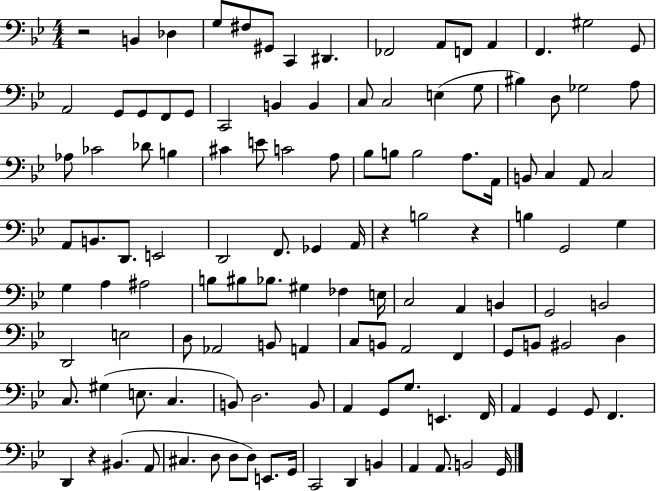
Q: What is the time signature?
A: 4/4